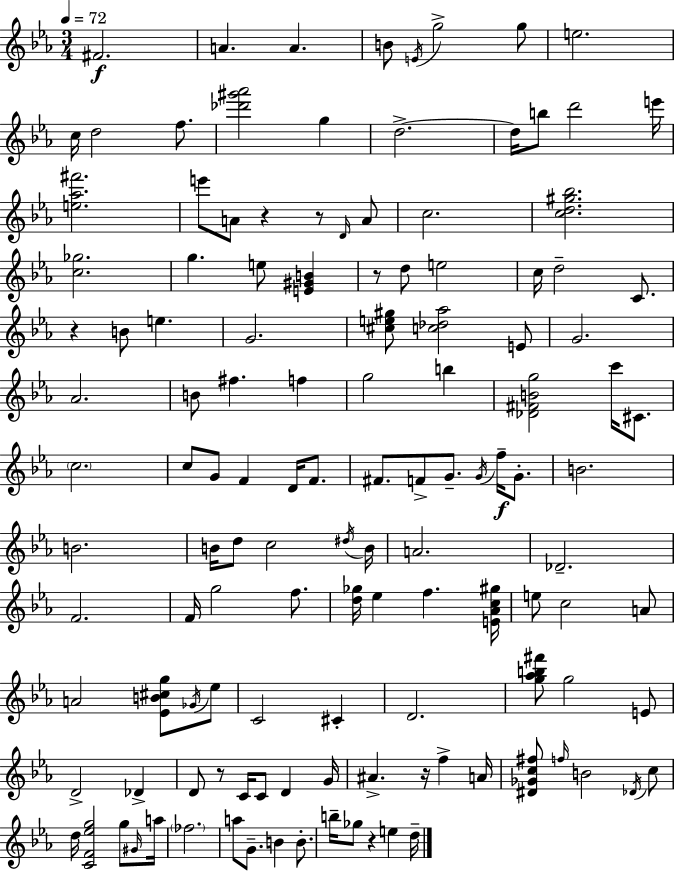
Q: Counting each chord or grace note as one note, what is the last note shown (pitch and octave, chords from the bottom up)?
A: D5